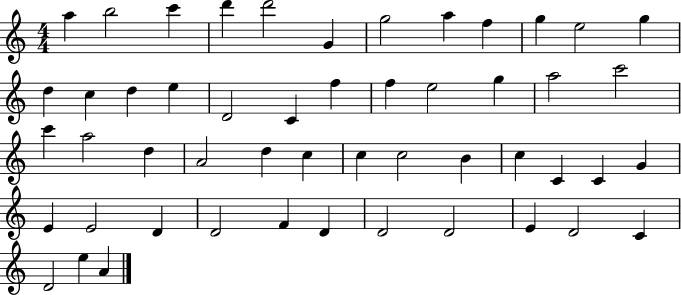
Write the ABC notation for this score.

X:1
T:
M:4/4
L:1/8
K:C
a2 b4 c'2 | d'2 d'4 G2 | g4 a2 f2 | g2 e4 g2 |
d2 c2 d2 e2 | D4 C2 f2 | f2 e4 g2 | a4 c'4 |
c'2 a4 d2 | A4 d2 c2 | c2 c4 B2 | c2 C2 C2 G2 |
E2 E4 D2 | D4 F2 D2 | D4 D4 | E2 D4 C2 |
D4 e2 A2 |]